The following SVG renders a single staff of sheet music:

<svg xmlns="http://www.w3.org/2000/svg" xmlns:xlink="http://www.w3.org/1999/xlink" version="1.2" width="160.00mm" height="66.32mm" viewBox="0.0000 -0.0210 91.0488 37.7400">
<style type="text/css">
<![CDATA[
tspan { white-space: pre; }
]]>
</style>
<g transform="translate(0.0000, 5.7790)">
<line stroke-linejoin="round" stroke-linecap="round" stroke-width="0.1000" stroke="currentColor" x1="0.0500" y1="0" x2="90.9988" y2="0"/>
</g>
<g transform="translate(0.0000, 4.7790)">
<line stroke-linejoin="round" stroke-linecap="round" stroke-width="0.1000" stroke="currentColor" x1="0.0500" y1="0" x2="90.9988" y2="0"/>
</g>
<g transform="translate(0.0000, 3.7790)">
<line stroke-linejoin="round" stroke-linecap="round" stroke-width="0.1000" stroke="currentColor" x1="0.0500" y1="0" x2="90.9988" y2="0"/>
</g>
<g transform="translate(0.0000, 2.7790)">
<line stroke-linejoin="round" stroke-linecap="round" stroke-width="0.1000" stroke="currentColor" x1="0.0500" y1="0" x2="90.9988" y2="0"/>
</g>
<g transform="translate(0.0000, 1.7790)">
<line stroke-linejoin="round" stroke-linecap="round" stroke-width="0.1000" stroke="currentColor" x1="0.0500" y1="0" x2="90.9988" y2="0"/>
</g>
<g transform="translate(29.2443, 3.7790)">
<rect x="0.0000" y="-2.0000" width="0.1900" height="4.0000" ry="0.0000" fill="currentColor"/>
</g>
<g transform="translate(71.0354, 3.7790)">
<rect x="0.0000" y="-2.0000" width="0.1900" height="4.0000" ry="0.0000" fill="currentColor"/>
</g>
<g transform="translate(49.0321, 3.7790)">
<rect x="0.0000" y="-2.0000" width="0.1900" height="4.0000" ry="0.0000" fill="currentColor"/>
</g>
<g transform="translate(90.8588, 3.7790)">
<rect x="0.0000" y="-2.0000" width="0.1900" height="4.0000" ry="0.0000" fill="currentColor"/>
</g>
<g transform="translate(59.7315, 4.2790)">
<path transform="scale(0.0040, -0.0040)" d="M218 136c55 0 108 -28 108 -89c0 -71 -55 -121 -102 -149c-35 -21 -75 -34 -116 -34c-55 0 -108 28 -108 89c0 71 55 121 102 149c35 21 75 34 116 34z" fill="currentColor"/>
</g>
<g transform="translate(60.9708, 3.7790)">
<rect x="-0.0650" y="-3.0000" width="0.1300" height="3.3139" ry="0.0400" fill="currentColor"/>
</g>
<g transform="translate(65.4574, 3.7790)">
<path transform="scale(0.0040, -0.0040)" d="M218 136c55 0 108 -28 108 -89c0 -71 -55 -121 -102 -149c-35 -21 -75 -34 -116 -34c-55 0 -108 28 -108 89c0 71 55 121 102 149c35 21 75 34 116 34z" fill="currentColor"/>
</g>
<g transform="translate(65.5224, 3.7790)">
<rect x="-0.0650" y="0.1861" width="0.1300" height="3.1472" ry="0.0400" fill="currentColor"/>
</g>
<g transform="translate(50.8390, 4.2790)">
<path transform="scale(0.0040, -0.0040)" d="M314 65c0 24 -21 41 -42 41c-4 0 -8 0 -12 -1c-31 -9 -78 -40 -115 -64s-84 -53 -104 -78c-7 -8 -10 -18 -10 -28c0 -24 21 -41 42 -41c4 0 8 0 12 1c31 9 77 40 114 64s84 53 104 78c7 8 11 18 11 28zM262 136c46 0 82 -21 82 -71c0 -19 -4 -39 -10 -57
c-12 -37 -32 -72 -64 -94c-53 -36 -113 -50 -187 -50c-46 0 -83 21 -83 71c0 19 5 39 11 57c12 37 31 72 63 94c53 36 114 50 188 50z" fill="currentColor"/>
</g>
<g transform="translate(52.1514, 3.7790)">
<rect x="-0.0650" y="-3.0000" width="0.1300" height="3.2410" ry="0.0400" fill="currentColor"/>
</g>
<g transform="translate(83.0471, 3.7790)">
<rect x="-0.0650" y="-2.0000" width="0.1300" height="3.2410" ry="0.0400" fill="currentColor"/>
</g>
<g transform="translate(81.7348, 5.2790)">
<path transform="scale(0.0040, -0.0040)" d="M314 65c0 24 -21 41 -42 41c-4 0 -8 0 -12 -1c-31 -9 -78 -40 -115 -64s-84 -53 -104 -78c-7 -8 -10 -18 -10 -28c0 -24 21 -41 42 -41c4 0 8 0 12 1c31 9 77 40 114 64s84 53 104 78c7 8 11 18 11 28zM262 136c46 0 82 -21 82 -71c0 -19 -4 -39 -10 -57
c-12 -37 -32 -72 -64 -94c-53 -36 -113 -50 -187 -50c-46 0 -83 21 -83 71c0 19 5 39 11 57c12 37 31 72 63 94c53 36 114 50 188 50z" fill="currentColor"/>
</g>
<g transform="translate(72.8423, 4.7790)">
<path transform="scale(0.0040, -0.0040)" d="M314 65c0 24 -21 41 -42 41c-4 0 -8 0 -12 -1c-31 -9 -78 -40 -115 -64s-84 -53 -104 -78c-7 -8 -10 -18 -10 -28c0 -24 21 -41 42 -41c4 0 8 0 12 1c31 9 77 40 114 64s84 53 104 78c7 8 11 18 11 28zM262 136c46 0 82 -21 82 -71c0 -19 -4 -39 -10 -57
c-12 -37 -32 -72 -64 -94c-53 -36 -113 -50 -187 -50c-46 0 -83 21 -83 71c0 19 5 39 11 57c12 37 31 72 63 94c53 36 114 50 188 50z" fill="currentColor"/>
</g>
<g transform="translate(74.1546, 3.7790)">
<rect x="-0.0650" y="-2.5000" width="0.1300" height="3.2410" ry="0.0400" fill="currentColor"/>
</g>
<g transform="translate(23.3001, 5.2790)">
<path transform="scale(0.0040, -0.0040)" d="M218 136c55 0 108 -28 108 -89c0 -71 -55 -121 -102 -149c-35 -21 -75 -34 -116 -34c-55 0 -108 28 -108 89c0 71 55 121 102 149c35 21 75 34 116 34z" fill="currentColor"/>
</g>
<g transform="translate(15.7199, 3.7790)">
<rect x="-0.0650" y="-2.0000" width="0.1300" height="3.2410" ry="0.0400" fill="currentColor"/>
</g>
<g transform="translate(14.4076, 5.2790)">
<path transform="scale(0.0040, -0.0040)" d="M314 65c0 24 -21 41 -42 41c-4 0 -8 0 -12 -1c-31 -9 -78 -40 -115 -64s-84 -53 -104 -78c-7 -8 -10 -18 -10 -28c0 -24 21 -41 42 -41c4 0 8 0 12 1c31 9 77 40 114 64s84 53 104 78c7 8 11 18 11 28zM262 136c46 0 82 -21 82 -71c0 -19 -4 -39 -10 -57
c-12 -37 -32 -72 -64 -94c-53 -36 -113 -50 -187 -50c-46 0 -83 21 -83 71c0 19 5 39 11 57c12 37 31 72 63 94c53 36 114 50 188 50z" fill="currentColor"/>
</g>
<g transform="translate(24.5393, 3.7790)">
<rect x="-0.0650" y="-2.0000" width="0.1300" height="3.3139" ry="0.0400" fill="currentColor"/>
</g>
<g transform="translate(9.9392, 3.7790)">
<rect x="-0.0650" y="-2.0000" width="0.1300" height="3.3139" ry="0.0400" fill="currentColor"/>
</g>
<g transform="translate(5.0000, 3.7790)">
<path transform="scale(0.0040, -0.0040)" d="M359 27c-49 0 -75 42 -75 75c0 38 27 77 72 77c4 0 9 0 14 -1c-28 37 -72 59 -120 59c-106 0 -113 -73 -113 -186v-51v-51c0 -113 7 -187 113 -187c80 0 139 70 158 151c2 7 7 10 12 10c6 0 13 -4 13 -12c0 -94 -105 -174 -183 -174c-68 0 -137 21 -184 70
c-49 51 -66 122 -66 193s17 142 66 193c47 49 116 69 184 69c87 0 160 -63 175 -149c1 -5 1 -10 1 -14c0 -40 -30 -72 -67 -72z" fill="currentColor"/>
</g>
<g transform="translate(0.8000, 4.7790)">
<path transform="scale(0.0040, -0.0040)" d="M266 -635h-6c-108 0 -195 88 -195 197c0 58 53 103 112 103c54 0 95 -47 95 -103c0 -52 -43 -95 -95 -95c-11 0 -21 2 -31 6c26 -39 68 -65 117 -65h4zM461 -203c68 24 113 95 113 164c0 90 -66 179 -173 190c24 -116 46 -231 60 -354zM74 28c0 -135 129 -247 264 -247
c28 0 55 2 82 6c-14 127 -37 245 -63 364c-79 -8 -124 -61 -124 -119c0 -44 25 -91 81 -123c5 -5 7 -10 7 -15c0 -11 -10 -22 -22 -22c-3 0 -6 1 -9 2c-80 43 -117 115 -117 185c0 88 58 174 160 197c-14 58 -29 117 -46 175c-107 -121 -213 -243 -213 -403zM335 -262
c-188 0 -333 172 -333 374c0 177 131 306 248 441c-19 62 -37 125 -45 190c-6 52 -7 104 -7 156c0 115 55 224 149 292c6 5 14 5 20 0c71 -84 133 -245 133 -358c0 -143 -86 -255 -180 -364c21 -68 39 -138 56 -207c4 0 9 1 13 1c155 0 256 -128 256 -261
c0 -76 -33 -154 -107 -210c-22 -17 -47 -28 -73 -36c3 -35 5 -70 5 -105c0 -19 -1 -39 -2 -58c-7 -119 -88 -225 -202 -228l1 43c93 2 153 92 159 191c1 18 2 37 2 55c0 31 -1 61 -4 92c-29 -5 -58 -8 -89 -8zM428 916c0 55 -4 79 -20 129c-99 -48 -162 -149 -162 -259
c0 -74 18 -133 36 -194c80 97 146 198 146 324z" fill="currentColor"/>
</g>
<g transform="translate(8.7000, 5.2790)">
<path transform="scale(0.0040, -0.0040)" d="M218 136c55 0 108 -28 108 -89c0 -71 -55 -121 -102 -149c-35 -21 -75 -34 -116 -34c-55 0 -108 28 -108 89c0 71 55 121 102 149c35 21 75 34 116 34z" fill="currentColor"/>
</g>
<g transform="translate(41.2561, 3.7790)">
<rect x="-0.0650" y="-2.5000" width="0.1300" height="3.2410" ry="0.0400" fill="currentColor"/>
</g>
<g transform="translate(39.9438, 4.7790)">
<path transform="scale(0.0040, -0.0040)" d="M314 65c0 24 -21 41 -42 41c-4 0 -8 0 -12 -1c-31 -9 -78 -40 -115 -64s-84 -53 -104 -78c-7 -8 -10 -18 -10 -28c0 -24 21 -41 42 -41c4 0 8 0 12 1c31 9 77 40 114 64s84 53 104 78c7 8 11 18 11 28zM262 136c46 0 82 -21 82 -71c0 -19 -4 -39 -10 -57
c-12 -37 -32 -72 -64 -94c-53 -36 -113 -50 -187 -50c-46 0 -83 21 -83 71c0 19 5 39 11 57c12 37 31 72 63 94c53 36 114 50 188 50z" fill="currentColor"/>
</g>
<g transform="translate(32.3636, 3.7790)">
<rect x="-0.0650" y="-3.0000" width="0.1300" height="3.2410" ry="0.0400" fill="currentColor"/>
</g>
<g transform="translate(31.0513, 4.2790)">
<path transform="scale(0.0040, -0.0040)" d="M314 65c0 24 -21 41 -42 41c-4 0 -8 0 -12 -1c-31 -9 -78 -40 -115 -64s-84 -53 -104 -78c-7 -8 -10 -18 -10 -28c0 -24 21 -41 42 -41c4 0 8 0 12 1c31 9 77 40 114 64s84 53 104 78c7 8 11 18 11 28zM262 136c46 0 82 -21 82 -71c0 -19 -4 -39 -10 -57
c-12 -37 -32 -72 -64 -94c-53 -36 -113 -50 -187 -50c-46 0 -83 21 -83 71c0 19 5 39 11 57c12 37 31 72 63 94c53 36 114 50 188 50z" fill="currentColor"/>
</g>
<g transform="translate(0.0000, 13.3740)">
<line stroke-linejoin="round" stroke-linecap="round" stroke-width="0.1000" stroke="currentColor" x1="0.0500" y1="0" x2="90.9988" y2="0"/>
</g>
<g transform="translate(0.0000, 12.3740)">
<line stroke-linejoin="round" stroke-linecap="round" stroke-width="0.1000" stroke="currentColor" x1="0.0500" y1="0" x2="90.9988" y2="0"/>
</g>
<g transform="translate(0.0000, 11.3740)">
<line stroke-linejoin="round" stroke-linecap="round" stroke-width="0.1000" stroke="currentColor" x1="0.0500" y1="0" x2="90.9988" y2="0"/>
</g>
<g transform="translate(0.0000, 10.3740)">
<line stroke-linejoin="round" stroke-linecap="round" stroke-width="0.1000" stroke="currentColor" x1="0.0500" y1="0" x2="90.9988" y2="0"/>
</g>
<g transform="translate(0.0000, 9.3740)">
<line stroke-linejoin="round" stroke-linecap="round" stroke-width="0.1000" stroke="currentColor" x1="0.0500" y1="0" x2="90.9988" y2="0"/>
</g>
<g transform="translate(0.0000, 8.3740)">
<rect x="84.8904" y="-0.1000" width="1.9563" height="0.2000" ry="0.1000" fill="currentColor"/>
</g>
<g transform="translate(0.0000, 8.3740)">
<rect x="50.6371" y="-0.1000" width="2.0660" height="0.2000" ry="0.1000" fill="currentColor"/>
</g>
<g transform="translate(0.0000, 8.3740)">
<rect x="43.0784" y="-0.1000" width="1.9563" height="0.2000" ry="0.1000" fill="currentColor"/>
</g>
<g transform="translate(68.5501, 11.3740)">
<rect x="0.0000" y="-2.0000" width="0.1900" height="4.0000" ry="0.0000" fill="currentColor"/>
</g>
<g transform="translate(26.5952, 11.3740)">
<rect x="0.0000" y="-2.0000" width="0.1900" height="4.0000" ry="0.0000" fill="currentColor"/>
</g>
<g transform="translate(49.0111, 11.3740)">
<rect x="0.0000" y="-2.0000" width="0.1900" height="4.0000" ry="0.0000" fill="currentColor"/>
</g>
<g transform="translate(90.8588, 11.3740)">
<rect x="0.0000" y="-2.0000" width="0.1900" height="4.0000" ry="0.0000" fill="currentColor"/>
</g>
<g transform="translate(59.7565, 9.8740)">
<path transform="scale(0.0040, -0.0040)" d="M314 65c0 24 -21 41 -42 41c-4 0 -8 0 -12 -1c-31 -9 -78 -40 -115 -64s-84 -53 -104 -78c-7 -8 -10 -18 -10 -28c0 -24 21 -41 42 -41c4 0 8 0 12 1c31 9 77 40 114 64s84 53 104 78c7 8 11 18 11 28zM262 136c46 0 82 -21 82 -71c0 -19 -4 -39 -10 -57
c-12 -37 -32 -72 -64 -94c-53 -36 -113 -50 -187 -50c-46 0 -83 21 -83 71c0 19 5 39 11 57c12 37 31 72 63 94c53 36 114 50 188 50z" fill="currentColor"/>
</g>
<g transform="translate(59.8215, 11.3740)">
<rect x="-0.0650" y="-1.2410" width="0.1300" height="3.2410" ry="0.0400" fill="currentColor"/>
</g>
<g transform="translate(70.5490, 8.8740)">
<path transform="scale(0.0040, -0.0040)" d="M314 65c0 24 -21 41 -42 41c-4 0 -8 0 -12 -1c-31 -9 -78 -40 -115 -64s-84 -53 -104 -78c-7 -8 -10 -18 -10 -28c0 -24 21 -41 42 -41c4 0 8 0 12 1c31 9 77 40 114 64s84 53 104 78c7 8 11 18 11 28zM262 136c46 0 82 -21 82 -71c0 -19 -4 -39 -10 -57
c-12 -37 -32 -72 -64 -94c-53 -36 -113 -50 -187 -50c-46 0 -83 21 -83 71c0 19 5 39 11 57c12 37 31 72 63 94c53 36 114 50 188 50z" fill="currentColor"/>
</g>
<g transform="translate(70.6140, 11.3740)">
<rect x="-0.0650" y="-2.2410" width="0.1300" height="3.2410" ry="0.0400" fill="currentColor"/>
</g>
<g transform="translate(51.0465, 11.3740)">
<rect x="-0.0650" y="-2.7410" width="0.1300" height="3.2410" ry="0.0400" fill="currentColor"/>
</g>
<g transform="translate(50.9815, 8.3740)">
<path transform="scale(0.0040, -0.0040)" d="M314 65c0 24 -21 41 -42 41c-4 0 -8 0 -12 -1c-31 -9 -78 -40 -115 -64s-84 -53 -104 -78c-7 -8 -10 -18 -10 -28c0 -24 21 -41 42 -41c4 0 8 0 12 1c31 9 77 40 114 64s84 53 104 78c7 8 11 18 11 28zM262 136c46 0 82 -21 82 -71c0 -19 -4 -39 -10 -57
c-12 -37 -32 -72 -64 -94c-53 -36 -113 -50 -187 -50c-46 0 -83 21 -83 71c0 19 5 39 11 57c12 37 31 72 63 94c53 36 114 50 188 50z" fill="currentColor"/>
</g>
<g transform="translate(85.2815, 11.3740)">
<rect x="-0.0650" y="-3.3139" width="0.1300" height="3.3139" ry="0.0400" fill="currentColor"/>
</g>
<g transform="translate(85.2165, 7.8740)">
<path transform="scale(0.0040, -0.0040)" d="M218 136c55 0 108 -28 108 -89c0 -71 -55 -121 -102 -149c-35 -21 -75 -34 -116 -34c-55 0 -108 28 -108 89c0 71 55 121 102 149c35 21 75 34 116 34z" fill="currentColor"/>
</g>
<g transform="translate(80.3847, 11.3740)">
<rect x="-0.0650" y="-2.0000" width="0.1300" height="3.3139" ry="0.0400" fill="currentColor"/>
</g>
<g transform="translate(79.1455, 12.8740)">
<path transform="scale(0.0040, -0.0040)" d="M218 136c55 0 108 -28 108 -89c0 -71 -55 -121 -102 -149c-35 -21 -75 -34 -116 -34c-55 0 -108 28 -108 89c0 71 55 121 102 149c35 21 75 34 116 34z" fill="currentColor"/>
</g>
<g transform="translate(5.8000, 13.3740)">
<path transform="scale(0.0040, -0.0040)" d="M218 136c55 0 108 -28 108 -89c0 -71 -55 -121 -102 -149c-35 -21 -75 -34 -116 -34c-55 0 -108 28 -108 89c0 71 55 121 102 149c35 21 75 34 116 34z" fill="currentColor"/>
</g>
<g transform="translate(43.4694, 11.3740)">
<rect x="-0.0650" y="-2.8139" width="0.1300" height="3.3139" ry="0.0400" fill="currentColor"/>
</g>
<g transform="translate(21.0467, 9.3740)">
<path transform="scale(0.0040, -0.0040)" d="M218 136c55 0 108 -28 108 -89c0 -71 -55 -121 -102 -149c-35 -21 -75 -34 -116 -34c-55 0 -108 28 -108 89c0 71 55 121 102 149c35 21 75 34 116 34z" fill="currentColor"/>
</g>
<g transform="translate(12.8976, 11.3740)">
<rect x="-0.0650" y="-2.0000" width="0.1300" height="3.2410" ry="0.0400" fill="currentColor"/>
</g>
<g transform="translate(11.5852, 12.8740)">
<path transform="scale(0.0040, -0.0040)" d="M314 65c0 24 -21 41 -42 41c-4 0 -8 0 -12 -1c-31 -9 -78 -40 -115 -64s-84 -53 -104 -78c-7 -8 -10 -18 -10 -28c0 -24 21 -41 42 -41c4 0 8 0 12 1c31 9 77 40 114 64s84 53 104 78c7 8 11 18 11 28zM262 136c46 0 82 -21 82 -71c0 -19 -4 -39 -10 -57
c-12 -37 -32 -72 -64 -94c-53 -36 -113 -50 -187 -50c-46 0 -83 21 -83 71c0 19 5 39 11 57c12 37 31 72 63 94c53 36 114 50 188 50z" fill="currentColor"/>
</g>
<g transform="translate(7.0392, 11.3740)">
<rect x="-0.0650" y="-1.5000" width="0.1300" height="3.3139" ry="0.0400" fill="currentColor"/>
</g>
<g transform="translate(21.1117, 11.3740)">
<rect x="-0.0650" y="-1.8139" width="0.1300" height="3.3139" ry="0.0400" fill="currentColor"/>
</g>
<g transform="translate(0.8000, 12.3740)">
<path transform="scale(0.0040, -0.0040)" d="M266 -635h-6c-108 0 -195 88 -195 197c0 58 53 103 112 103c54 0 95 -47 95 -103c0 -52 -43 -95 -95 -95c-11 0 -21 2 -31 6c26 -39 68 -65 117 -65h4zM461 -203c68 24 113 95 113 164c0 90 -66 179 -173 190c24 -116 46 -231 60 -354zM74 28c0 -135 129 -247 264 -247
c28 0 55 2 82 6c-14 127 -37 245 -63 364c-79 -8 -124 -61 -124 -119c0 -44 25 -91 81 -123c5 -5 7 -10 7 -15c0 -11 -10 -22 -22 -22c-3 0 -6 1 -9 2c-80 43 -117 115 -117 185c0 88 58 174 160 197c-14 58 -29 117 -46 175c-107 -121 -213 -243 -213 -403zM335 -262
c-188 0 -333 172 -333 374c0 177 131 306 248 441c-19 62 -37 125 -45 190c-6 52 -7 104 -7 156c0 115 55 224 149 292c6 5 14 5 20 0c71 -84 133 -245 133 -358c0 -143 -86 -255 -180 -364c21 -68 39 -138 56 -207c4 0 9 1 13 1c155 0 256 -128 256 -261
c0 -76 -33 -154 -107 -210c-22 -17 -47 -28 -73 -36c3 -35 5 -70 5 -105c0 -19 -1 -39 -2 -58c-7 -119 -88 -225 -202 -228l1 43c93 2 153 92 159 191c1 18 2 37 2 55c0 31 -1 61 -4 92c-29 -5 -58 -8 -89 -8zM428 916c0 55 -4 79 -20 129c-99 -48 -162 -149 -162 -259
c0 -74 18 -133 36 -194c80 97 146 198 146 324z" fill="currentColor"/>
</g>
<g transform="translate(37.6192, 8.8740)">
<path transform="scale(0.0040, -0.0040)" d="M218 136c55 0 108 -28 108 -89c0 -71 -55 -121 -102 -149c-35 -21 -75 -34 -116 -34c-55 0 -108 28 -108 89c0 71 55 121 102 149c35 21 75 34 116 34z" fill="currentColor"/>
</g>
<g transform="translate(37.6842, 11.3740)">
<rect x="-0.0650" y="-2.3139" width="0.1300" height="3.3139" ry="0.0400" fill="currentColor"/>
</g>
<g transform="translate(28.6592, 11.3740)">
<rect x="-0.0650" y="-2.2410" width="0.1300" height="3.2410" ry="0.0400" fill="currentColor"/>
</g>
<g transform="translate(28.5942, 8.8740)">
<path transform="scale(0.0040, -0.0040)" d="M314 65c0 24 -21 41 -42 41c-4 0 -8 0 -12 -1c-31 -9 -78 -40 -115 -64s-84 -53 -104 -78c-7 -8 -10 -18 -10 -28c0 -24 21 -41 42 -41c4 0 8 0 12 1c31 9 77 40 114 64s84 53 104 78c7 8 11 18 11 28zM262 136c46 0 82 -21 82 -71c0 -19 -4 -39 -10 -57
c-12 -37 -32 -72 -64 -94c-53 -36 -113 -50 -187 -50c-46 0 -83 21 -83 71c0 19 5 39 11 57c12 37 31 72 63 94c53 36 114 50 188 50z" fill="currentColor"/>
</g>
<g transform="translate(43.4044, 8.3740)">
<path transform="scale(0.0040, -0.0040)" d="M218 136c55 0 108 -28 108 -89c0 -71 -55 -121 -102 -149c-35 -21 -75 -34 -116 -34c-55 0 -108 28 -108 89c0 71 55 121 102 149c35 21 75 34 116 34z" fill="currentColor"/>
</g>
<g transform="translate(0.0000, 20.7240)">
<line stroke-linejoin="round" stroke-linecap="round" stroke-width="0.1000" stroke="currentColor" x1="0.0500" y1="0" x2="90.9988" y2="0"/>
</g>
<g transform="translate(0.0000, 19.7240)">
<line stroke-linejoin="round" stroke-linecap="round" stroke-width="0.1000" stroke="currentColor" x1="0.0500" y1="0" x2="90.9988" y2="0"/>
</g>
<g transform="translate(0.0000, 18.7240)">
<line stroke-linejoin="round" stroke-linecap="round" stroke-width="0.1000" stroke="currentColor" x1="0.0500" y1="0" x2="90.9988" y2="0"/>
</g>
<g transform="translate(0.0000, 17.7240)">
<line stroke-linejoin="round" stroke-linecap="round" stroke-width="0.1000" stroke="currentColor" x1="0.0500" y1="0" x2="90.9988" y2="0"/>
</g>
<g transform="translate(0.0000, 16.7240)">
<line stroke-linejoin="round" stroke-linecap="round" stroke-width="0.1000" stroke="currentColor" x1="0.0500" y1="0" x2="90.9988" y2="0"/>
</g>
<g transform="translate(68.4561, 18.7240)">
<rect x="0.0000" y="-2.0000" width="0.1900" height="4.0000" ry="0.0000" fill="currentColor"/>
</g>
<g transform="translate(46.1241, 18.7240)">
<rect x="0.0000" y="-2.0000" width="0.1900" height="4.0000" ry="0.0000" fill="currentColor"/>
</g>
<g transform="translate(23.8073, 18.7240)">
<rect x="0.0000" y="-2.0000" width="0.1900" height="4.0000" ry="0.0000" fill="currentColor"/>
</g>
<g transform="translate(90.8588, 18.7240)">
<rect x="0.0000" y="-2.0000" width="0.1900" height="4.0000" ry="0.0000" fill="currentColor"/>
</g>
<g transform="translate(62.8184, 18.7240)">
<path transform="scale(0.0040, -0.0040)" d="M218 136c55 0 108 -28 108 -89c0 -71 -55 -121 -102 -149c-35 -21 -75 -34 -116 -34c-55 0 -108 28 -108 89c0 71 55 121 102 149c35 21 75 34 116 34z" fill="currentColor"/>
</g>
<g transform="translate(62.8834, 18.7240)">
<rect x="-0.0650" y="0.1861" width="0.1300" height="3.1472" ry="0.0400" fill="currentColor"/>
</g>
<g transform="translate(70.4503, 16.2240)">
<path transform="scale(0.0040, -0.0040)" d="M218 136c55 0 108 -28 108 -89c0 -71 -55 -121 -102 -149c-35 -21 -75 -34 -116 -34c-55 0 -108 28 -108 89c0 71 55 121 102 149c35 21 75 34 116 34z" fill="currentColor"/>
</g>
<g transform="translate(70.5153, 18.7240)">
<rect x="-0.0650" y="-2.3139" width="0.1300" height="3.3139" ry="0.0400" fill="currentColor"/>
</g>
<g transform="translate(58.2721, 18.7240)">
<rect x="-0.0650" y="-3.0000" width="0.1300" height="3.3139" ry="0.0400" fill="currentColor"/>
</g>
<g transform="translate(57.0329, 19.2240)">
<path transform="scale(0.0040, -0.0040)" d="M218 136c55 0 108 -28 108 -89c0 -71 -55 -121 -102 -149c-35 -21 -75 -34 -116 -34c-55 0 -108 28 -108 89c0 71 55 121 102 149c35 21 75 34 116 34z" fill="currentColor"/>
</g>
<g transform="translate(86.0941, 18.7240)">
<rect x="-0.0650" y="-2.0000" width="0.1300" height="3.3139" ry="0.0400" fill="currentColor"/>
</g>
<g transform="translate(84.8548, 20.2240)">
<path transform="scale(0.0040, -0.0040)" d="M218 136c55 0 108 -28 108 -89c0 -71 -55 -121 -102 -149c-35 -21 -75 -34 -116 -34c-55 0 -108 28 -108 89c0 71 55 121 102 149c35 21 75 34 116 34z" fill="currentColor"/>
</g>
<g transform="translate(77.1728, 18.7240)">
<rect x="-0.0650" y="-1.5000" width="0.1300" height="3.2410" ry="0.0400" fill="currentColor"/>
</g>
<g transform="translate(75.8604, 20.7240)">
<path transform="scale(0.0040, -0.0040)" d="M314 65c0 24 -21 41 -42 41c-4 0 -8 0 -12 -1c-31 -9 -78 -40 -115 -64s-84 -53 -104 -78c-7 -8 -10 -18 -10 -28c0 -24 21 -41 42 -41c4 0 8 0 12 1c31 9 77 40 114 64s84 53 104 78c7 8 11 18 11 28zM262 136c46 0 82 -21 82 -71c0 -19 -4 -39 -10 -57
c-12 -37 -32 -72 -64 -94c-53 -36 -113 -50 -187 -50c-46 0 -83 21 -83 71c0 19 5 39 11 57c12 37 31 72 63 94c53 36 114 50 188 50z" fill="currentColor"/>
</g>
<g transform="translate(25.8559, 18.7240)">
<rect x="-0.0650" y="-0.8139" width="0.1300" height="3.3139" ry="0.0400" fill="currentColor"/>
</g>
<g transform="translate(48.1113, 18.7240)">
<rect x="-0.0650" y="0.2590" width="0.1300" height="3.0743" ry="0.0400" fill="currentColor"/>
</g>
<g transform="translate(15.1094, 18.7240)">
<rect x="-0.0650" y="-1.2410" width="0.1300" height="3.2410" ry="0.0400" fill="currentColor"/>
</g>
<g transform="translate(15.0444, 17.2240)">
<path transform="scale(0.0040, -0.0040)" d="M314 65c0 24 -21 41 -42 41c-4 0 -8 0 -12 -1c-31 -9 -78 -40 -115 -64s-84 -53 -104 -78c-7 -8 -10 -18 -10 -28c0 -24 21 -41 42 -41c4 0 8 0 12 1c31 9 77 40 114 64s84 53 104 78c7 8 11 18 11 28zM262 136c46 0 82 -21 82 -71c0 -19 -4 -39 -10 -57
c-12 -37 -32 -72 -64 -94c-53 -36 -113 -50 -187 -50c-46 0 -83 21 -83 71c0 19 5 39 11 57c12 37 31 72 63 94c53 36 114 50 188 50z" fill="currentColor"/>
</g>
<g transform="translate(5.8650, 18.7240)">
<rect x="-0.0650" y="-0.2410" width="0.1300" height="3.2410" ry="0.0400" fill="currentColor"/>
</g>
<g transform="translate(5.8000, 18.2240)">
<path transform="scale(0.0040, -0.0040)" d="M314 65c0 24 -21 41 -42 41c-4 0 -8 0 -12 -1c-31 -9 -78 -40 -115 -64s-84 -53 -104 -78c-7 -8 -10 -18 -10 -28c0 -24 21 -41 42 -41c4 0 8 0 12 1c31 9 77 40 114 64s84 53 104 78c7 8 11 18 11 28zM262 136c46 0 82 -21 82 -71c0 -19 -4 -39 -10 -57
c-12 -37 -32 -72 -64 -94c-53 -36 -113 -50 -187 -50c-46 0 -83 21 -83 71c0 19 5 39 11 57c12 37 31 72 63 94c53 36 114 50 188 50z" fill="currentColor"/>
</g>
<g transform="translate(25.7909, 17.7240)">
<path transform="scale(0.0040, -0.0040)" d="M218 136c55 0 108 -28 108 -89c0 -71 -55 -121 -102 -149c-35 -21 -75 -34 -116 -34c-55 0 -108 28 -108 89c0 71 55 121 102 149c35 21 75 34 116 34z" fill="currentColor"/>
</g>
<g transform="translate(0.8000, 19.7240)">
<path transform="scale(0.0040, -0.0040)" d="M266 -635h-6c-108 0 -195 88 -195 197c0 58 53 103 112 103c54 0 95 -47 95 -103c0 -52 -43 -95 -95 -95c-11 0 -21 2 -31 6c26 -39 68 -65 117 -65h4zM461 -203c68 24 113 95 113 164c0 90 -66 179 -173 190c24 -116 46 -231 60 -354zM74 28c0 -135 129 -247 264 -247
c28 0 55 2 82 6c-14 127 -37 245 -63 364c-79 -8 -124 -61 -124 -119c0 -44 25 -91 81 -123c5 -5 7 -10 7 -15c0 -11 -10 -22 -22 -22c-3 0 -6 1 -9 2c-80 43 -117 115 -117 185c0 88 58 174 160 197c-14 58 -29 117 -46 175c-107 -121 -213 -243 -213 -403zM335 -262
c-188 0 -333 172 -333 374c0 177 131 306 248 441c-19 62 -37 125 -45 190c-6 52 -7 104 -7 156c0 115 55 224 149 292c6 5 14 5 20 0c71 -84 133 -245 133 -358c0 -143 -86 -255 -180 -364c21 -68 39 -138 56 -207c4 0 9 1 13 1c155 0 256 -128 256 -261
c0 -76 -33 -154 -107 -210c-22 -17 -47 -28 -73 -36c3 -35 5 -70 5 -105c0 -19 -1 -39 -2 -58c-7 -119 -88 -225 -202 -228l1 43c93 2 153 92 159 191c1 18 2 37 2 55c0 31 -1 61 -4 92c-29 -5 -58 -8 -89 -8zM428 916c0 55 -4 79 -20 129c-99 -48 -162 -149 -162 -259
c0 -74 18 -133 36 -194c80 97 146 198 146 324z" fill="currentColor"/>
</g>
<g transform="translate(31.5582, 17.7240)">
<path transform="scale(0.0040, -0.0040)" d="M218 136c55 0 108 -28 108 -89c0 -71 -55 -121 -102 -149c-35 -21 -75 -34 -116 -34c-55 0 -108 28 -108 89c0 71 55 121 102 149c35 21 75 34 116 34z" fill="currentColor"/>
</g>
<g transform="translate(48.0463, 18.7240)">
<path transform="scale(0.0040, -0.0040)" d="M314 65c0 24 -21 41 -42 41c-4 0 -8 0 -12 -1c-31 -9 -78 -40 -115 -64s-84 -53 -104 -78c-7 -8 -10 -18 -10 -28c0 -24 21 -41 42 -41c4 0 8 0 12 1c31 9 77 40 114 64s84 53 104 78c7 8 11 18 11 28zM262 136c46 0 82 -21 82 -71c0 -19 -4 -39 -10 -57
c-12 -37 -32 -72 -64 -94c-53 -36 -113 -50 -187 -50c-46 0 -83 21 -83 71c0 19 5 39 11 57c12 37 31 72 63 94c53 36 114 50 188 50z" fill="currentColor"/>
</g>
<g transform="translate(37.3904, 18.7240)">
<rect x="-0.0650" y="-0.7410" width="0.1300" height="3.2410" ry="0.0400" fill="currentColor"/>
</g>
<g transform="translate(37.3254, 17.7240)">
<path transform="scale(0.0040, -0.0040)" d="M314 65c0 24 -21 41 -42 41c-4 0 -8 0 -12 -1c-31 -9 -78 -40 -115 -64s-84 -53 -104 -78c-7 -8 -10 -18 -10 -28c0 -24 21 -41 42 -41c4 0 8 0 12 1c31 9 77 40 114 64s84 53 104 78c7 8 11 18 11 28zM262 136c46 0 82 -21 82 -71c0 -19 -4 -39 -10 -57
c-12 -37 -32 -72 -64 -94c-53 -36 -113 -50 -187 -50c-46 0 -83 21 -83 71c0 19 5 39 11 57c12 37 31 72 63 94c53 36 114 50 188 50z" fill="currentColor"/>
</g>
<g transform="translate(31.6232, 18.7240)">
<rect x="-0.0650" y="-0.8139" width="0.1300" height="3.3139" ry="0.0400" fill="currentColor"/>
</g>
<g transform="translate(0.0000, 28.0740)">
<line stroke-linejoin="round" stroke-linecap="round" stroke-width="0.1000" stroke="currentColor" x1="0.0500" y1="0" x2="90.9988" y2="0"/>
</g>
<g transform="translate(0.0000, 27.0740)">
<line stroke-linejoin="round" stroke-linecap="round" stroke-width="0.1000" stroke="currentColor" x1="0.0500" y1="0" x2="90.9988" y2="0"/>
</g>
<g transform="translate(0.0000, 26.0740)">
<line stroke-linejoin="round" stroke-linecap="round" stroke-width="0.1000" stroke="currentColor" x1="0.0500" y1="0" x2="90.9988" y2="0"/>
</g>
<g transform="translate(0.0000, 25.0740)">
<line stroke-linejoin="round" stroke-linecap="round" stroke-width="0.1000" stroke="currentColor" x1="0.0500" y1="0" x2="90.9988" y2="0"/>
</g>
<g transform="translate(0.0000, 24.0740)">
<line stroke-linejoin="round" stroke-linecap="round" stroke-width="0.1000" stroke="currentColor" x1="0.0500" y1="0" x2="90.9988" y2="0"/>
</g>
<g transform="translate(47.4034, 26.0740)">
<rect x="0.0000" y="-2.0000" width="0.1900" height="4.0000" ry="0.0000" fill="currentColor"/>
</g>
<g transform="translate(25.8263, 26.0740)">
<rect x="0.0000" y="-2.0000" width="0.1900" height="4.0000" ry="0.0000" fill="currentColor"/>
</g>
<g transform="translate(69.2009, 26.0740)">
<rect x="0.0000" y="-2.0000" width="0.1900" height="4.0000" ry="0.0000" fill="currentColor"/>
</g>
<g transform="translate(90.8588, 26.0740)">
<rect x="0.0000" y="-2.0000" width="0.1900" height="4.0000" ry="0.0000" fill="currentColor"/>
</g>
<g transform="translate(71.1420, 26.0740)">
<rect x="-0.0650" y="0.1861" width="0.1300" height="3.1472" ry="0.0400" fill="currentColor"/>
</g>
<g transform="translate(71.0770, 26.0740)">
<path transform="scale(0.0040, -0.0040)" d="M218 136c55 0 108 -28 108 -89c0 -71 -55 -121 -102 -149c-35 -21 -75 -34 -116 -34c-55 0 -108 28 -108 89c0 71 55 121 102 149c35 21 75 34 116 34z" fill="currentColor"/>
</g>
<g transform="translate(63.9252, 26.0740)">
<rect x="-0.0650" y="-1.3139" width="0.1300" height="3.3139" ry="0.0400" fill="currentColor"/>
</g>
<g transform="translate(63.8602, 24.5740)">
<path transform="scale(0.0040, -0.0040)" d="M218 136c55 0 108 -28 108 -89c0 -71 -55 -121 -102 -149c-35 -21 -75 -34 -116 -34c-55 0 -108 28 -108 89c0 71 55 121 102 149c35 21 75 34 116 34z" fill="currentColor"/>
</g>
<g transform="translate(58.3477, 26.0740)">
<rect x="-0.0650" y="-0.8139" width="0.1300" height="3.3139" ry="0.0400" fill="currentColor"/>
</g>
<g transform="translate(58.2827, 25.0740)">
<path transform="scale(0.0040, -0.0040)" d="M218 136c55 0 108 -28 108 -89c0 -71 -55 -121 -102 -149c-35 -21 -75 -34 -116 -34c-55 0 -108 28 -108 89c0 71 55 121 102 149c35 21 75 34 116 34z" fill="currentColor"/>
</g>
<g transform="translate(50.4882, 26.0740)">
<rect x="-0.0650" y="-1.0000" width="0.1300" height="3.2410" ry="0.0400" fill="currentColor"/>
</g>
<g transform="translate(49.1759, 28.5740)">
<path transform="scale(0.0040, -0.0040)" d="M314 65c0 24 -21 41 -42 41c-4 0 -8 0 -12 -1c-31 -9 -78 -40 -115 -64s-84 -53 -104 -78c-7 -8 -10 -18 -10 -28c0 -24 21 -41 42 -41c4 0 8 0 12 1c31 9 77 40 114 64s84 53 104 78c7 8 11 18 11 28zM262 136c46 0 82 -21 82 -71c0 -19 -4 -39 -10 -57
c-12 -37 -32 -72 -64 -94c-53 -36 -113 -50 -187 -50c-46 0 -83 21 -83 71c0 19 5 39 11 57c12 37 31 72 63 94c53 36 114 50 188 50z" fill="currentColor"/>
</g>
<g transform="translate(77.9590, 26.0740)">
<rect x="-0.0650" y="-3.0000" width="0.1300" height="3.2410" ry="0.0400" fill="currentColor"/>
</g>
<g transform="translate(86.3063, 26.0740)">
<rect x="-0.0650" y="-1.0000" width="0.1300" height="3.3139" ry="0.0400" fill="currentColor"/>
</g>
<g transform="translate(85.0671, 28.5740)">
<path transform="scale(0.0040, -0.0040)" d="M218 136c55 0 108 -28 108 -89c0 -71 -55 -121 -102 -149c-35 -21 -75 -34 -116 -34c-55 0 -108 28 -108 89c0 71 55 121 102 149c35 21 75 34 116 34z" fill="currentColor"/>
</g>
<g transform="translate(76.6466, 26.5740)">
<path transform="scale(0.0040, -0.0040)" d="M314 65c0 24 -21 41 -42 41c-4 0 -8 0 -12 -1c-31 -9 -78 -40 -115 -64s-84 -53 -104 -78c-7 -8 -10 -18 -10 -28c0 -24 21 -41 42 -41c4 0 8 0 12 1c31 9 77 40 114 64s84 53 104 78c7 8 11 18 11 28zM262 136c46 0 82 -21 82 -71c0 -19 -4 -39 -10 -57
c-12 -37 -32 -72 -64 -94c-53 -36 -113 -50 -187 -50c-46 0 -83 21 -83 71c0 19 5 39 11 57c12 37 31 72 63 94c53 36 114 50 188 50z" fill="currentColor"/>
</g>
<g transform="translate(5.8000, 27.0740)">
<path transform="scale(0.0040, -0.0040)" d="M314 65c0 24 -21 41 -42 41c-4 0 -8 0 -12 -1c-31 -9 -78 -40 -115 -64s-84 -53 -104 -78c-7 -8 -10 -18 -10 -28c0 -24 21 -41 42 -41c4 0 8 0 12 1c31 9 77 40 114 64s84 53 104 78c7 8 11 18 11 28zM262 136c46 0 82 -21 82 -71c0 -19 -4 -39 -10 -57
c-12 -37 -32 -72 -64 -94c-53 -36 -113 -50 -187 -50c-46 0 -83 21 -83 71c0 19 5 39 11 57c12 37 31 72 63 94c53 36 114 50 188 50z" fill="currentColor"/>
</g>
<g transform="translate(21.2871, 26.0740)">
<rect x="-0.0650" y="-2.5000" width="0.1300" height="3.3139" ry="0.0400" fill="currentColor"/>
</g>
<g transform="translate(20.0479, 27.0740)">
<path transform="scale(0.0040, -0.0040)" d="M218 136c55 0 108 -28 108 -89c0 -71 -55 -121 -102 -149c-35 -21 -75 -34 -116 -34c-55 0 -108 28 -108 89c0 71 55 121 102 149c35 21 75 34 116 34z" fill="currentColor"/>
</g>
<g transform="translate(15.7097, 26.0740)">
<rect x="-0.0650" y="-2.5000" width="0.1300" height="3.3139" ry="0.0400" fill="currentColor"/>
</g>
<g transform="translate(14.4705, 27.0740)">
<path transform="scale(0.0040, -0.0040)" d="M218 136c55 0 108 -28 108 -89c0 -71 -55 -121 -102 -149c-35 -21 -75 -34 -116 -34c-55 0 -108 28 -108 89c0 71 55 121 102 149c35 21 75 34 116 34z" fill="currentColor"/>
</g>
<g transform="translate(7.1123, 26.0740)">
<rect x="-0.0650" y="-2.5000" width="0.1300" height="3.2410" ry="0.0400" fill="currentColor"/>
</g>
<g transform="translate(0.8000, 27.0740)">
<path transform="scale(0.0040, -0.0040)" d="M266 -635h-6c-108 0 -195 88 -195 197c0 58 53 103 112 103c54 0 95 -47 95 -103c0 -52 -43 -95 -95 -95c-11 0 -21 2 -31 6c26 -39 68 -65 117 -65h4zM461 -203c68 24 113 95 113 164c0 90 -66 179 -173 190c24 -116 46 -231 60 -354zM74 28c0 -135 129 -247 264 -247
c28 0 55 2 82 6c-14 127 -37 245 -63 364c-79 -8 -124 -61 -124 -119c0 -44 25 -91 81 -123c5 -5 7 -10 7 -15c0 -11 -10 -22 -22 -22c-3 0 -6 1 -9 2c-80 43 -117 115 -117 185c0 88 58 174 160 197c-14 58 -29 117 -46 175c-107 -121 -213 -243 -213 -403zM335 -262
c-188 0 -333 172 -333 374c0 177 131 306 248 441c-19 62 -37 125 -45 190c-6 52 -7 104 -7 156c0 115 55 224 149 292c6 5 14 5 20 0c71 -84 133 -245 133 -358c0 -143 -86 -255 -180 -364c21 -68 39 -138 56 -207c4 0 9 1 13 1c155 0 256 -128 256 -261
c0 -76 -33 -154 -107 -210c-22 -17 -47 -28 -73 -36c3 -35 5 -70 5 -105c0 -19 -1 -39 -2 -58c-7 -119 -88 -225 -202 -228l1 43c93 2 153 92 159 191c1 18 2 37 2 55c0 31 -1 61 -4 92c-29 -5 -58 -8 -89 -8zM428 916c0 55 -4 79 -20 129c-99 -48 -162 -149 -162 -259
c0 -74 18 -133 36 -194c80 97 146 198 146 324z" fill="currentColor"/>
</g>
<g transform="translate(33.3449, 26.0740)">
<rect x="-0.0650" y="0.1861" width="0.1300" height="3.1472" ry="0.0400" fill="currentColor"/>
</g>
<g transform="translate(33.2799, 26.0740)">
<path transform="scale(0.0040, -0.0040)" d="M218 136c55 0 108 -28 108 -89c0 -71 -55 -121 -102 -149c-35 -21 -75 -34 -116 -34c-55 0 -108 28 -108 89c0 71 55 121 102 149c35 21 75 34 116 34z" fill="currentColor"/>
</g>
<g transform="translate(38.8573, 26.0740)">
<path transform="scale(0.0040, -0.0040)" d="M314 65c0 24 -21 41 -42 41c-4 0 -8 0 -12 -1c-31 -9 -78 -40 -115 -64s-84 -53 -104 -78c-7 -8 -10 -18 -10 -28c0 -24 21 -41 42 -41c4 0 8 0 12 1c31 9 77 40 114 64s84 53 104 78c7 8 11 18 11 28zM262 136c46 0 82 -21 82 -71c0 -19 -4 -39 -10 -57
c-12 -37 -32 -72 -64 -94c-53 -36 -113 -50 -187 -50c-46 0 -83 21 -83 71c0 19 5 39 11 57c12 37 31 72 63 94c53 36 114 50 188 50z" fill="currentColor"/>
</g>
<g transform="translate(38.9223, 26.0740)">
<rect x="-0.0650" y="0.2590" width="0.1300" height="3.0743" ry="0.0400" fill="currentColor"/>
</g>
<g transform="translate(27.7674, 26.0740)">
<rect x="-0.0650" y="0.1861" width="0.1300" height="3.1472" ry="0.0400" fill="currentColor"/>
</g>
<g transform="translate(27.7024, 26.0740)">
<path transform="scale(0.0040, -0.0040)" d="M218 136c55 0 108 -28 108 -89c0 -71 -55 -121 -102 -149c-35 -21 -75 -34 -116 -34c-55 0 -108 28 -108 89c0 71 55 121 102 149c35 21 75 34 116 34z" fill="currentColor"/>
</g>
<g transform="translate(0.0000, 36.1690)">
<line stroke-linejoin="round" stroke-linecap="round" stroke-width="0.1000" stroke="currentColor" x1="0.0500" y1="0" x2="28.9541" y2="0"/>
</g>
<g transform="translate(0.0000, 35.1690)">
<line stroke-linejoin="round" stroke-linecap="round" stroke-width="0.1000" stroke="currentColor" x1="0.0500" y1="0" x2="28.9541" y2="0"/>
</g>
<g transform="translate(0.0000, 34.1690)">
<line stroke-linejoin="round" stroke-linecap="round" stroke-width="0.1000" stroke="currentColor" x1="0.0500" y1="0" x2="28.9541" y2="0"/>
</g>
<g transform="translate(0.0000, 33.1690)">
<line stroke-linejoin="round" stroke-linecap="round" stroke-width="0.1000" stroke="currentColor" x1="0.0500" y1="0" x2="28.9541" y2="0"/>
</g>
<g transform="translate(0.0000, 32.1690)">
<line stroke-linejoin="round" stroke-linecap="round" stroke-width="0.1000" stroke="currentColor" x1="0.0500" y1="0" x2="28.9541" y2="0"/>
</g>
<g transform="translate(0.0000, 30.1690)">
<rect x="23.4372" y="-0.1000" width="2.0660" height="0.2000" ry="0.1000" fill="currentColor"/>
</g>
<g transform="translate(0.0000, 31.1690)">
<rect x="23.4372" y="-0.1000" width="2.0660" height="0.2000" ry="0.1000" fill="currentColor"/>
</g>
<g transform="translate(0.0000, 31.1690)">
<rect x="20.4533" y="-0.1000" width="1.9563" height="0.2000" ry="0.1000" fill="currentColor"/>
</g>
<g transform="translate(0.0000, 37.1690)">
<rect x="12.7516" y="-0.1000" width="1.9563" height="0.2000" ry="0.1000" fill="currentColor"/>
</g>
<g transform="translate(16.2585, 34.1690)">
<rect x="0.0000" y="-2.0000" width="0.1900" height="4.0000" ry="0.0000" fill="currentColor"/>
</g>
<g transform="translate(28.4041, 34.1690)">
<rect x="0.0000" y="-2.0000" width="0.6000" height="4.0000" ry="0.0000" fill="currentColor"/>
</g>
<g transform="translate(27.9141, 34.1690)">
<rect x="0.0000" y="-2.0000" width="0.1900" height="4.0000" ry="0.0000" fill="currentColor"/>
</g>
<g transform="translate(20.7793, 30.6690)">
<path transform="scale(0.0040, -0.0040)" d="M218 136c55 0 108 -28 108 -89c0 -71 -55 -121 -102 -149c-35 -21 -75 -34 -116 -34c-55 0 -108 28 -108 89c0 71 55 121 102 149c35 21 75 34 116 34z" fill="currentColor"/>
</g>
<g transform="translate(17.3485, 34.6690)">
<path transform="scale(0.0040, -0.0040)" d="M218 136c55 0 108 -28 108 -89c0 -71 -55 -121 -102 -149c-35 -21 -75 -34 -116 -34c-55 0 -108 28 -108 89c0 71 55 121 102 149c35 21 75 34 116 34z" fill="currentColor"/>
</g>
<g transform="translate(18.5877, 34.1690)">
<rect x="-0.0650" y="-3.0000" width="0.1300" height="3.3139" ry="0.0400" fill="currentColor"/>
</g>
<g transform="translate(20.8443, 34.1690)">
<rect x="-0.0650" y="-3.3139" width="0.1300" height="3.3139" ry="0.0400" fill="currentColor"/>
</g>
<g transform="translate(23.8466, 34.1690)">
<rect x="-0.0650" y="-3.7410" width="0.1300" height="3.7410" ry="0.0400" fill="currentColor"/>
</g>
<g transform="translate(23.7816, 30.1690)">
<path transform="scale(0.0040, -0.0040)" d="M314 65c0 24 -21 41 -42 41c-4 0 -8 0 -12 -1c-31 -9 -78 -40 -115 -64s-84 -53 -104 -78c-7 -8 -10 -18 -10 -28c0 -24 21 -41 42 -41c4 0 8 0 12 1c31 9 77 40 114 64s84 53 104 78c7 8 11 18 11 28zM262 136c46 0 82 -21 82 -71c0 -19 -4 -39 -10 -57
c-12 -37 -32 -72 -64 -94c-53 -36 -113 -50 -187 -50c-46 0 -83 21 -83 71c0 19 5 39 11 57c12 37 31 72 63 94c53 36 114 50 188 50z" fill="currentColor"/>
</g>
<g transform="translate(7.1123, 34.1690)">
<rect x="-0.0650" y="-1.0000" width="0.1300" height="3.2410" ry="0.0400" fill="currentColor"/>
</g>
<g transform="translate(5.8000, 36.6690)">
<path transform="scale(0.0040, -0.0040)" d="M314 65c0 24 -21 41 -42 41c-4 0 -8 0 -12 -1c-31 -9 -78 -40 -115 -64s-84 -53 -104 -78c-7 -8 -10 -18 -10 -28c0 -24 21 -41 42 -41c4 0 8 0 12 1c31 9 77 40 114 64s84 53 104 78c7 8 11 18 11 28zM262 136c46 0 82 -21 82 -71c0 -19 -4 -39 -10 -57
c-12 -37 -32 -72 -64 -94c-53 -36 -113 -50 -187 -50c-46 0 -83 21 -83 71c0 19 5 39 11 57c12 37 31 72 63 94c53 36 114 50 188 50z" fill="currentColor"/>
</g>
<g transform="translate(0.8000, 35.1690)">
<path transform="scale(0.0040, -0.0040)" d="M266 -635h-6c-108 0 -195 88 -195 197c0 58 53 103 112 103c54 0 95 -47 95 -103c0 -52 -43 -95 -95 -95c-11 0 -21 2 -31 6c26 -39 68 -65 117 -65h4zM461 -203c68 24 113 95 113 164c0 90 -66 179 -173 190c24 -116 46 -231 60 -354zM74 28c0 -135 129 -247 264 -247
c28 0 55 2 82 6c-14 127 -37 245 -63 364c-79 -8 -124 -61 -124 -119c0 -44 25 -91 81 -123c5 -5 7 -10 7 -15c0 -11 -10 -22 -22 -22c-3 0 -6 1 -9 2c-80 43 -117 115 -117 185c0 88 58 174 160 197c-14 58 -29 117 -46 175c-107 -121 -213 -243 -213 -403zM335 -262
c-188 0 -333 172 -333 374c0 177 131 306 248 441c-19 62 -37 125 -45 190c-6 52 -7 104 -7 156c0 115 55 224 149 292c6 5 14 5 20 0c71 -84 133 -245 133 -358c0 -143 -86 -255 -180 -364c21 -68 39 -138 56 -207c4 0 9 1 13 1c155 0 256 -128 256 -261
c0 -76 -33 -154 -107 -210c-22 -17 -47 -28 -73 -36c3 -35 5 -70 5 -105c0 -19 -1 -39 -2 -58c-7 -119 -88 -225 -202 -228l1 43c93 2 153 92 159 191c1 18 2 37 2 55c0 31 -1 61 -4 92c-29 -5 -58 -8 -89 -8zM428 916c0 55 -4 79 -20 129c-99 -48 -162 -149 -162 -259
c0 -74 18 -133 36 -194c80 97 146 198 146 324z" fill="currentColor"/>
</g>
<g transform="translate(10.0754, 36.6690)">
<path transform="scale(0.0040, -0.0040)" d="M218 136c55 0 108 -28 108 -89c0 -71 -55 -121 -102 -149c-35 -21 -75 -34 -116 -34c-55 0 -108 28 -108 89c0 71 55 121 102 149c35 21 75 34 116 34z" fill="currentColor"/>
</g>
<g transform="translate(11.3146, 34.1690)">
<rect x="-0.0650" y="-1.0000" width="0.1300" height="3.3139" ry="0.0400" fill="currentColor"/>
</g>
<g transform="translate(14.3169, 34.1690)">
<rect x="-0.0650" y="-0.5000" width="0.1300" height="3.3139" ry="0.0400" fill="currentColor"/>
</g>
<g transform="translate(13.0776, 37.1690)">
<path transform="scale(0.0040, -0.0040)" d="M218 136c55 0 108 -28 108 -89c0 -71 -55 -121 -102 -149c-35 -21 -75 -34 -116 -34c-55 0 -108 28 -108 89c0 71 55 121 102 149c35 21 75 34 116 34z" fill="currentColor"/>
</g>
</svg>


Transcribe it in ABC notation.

X:1
T:
M:C
L:1/8
K:C
F2 F4 F2 | A4 G4 | A4 A2 B2 | G4 F4 |
E2 F4 f2 | g4 g2 a2 | a4 e4 | g4 F2 b2 |
c4 e4 | d2 d2 d4 | B4 A2 B2 | g2 E4 F2 |
G4 G2 G2 | B2 B2 B4 | D4 d2 e2 | B2 A4 D2 |
D4 D2 C2 | A2 b2 c'4 |]